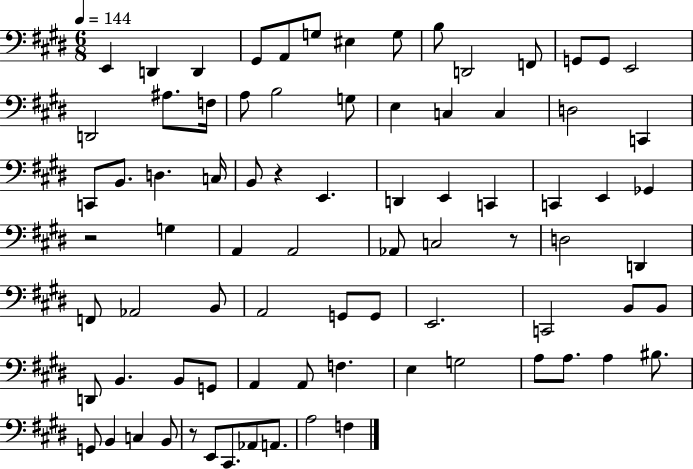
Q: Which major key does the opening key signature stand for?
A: E major